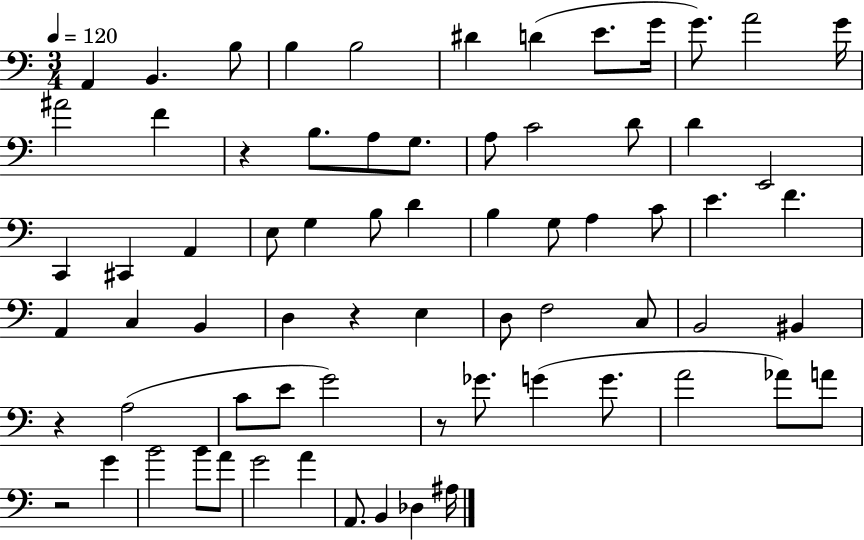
X:1
T:
M:3/4
L:1/8
Q:1/4=120
K:C clef=bass
A,,2 B,,3 B, | B,2 B,4 | ^D2 (=D2 E3/2 G/2 | G3/2) A4 G/2 |
^A4 F2 | z2 B,3/2 A, G,3/2 | A, C4 D | D2 E,,4 |
C,,2 ^C,,2 A,,2 | E, G,2 B, D2 | B,2 G, A,2 C | E3 F3 |
A,,2 C,2 B,,2 | D,2 z2 E,2 | D, F,4 C, | B,,4 ^B,,2 |
z2 (A,4 | C E G4) | z _G3/2 (=G2 =G3/2 | A4 _A) =A |
z4 G2 | B4 B A | G4 A2 | A,,3/2 B,,2 _D,2 ^A,/2 |]